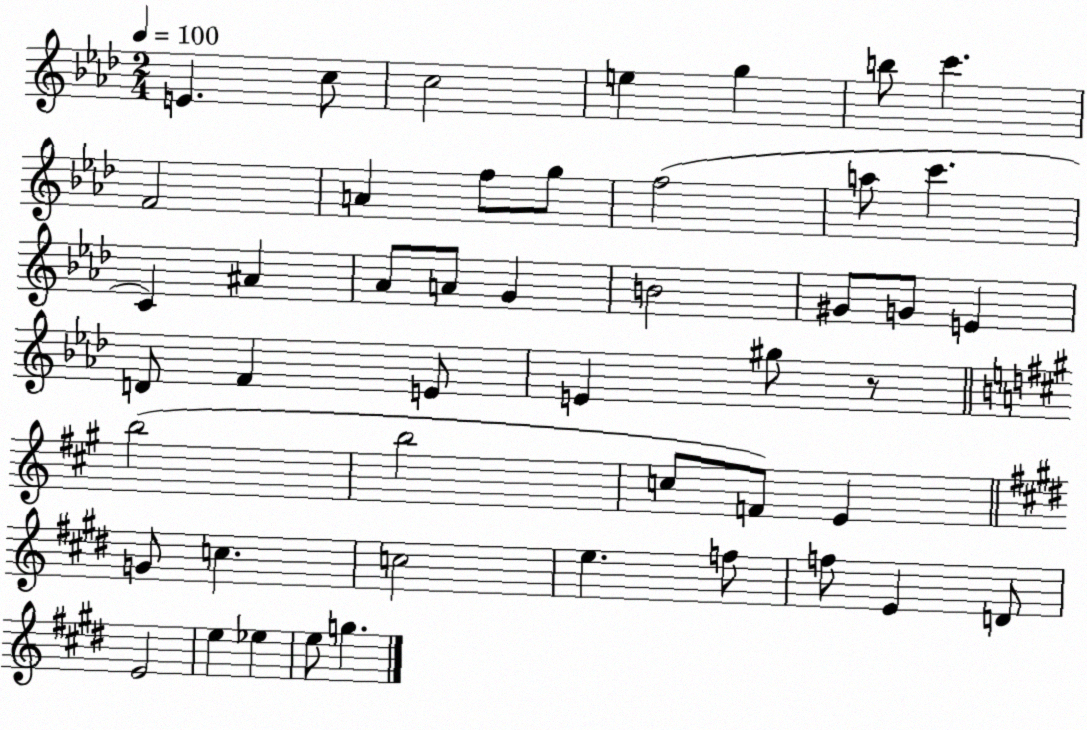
X:1
T:
M:2/4
L:1/8
Q:1/4=100
K:Ab
=E3 c | c4 | =e2 g2 | =b c'3 |
F4 | =A2 f g | (f4 | =a c'3 |
C2) ^A2 | A =A G2 | =B4 | ^G =G =E2 |
=D F2 =E | =E2 ^g z ||
K:A
(b4 | b4 | =c =F) E2 ||
K:E
=G =c3 | =c4 | e3 =f | =f E2 =D |
E4 | e2 _e2 | e =g3 |]